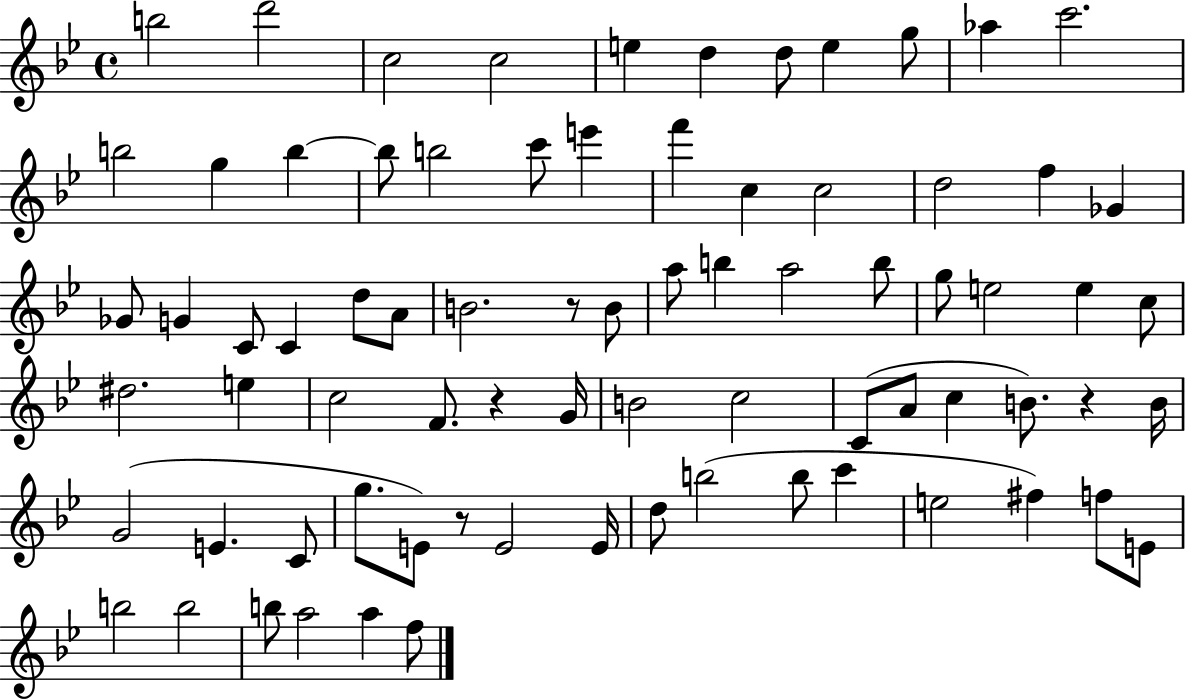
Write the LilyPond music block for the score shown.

{
  \clef treble
  \time 4/4
  \defaultTimeSignature
  \key bes \major
  b''2 d'''2 | c''2 c''2 | e''4 d''4 d''8 e''4 g''8 | aes''4 c'''2. | \break b''2 g''4 b''4~ | b''8 b''2 c'''8 e'''4 | f'''4 c''4 c''2 | d''2 f''4 ges'4 | \break ges'8 g'4 c'8 c'4 d''8 a'8 | b'2. r8 b'8 | a''8 b''4 a''2 b''8 | g''8 e''2 e''4 c''8 | \break dis''2. e''4 | c''2 f'8. r4 g'16 | b'2 c''2 | c'8( a'8 c''4 b'8.) r4 b'16 | \break g'2( e'4. c'8 | g''8. e'8) r8 e'2 e'16 | d''8 b''2( b''8 c'''4 | e''2 fis''4) f''8 e'8 | \break b''2 b''2 | b''8 a''2 a''4 f''8 | \bar "|."
}